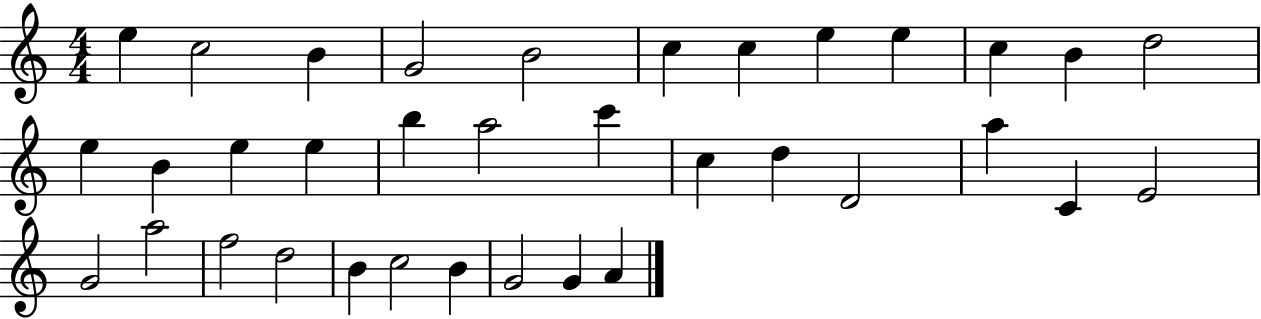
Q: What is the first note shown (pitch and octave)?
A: E5